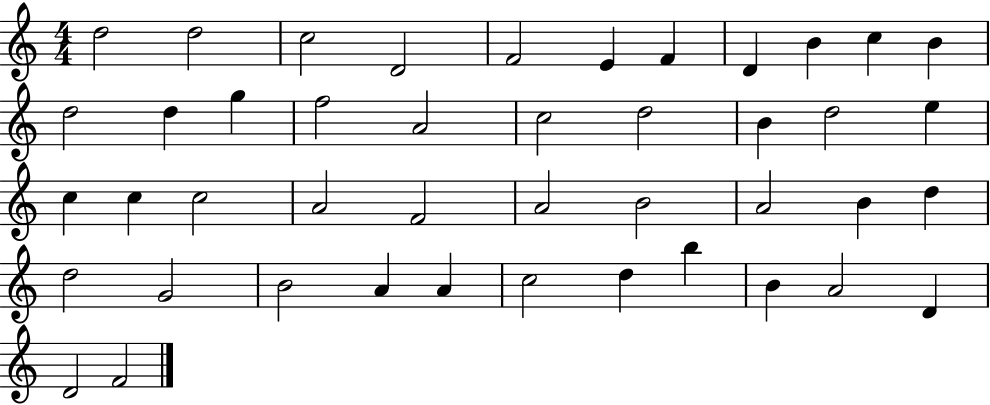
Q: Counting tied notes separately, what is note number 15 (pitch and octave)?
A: F5